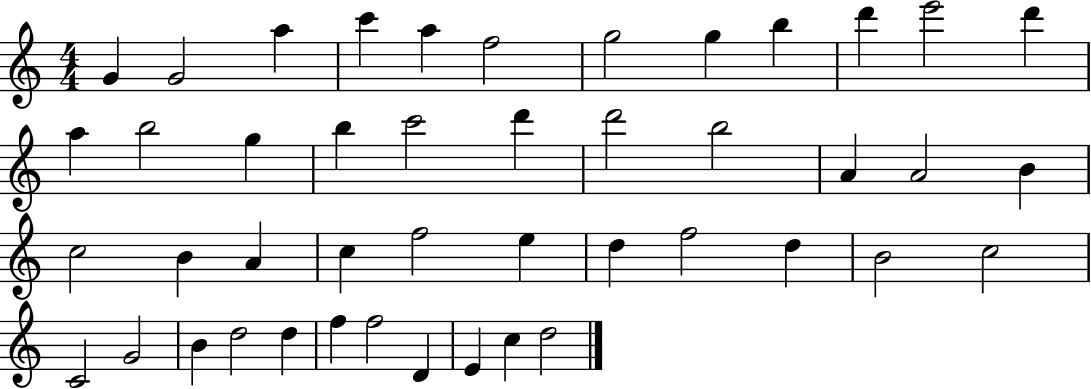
{
  \clef treble
  \numericTimeSignature
  \time 4/4
  \key c \major
  g'4 g'2 a''4 | c'''4 a''4 f''2 | g''2 g''4 b''4 | d'''4 e'''2 d'''4 | \break a''4 b''2 g''4 | b''4 c'''2 d'''4 | d'''2 b''2 | a'4 a'2 b'4 | \break c''2 b'4 a'4 | c''4 f''2 e''4 | d''4 f''2 d''4 | b'2 c''2 | \break c'2 g'2 | b'4 d''2 d''4 | f''4 f''2 d'4 | e'4 c''4 d''2 | \break \bar "|."
}